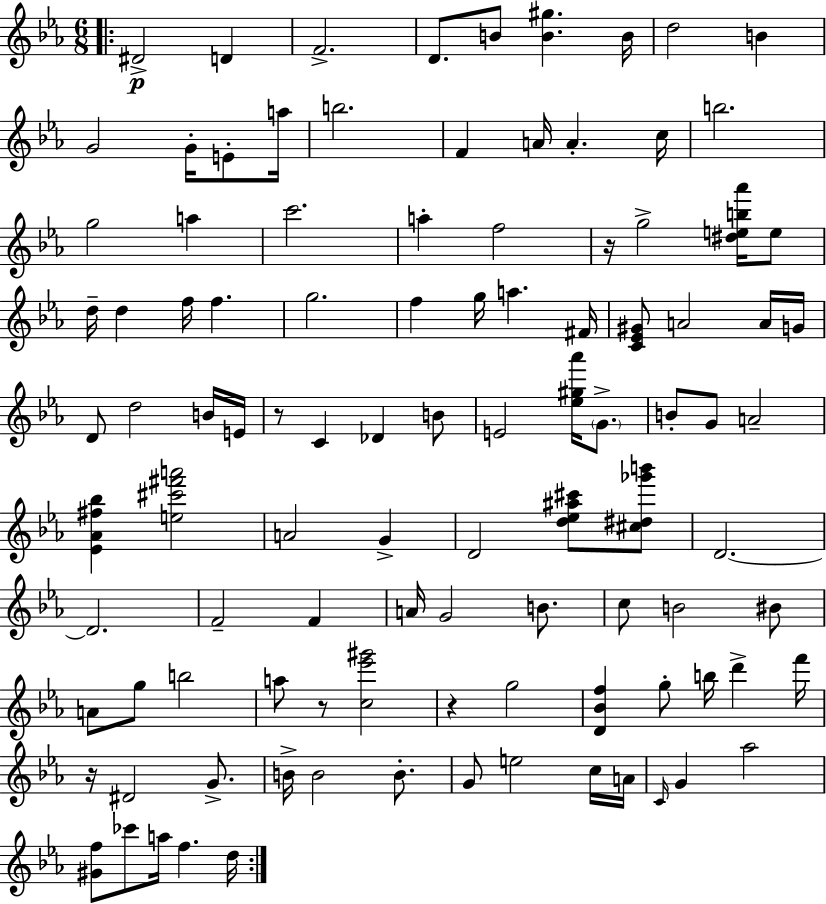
{
  \clef treble
  \numericTimeSignature
  \time 6/8
  \key c \minor
  \repeat volta 2 { \bar ".|:" dis'2->\p d'4 | f'2.-> | d'8. b'8 <b' gis''>4. b'16 | d''2 b'4 | \break g'2 g'16-. e'8-. a''16 | b''2. | f'4 a'16 a'4.-. c''16 | b''2. | \break g''2 a''4 | c'''2. | a''4-. f''2 | r16 g''2-> <dis'' e'' b'' aes'''>16 e''8 | \break d''16-- d''4 f''16 f''4. | g''2. | f''4 g''16 a''4. fis'16 | <c' ees' gis'>8 a'2 a'16 g'16 | \break d'8 d''2 b'16 e'16 | r8 c'4 des'4 b'8 | e'2 <ees'' gis'' aes'''>16 \parenthesize g'8.-> | b'8-. g'8 a'2-- | \break <ees' aes' fis'' bes''>4 <e'' cis''' fis''' a'''>2 | a'2 g'4-> | d'2 <d'' ees'' ais'' cis'''>8 <cis'' dis'' ges''' b'''>8 | d'2.~ | \break d'2. | f'2-- f'4 | a'16 g'2 b'8. | c''8 b'2 bis'8 | \break a'8 g''8 b''2 | a''8 r8 <c'' ees''' gis'''>2 | r4 g''2 | <d' bes' f''>4 g''8-. b''16 d'''4-> f'''16 | \break r16 dis'2 g'8.-> | b'16-> b'2 b'8.-. | g'8 e''2 c''16 a'16 | \grace { c'16 } g'4 aes''2 | \break <gis' f''>8 ces'''8 a''16 f''4. d''16 | }
}